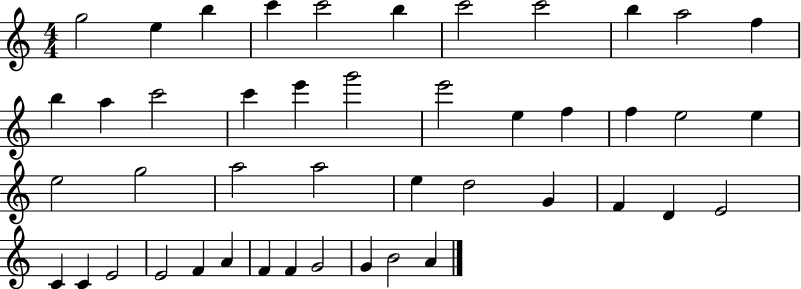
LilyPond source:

{
  \clef treble
  \numericTimeSignature
  \time 4/4
  \key c \major
  g''2 e''4 b''4 | c'''4 c'''2 b''4 | c'''2 c'''2 | b''4 a''2 f''4 | \break b''4 a''4 c'''2 | c'''4 e'''4 g'''2 | e'''2 e''4 f''4 | f''4 e''2 e''4 | \break e''2 g''2 | a''2 a''2 | e''4 d''2 g'4 | f'4 d'4 e'2 | \break c'4 c'4 e'2 | e'2 f'4 a'4 | f'4 f'4 g'2 | g'4 b'2 a'4 | \break \bar "|."
}